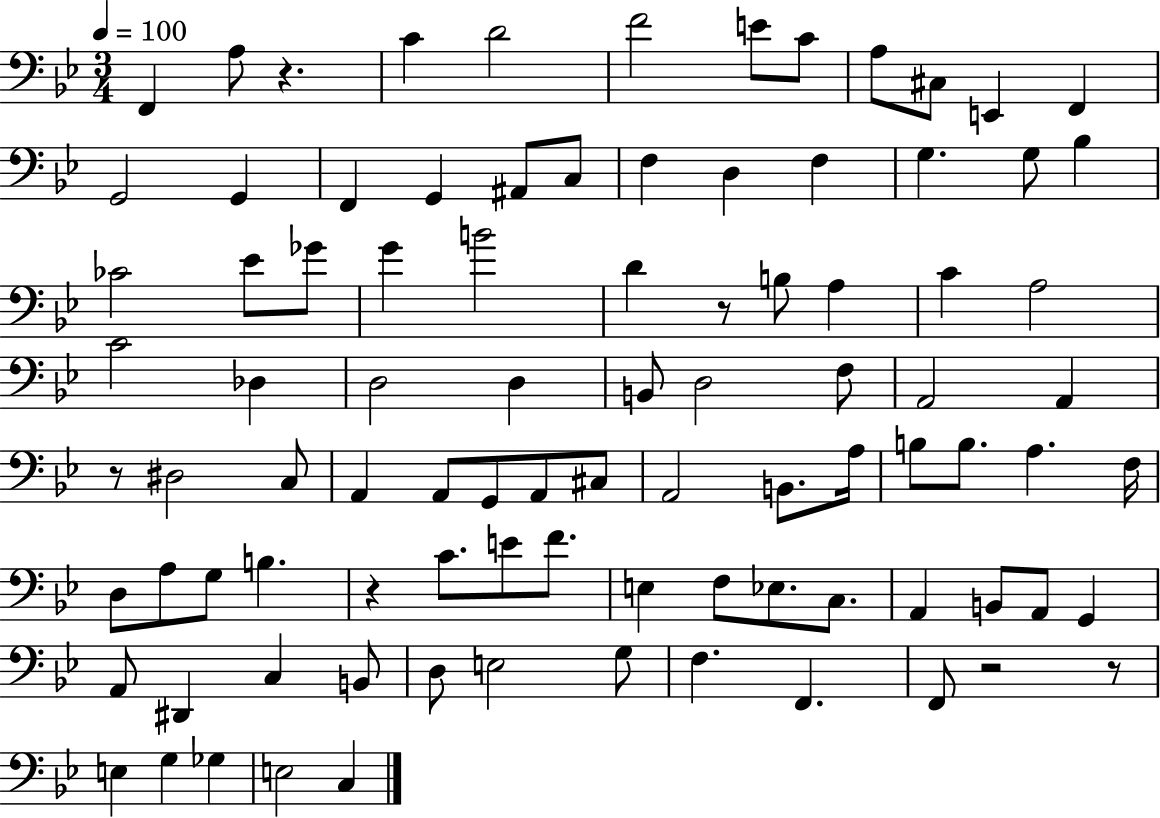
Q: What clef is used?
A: bass